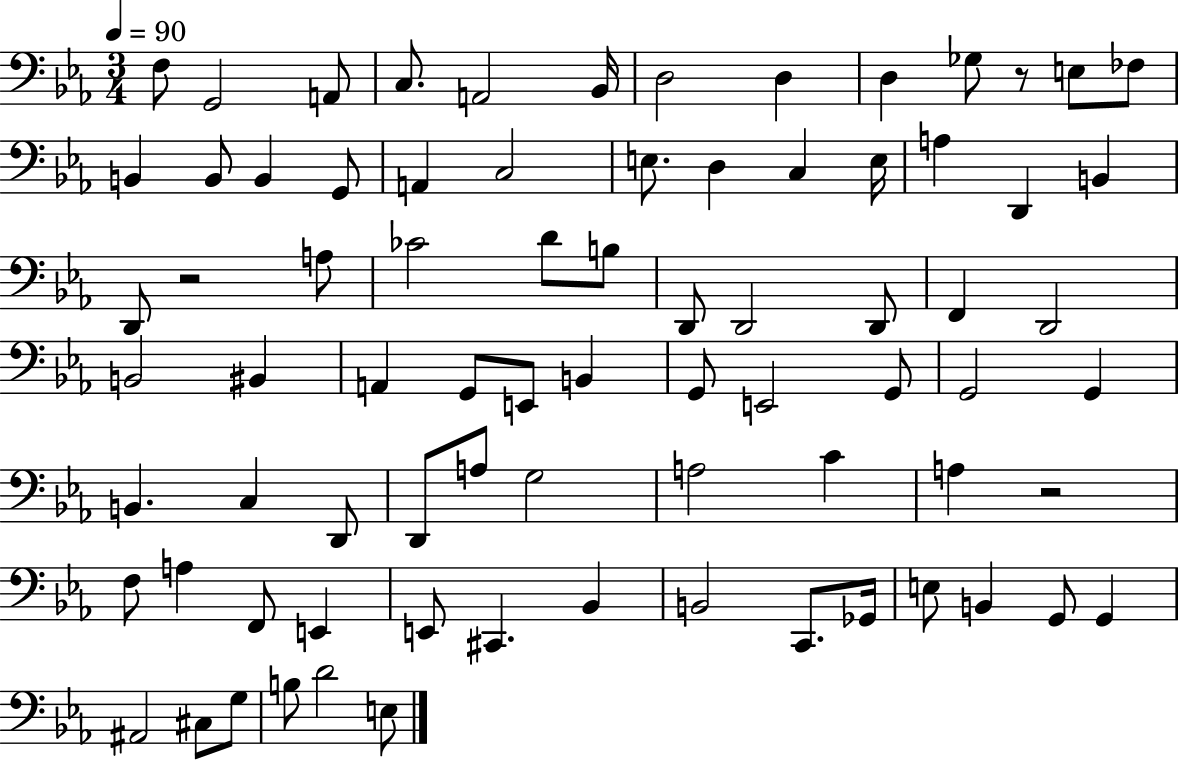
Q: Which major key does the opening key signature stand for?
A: Eb major